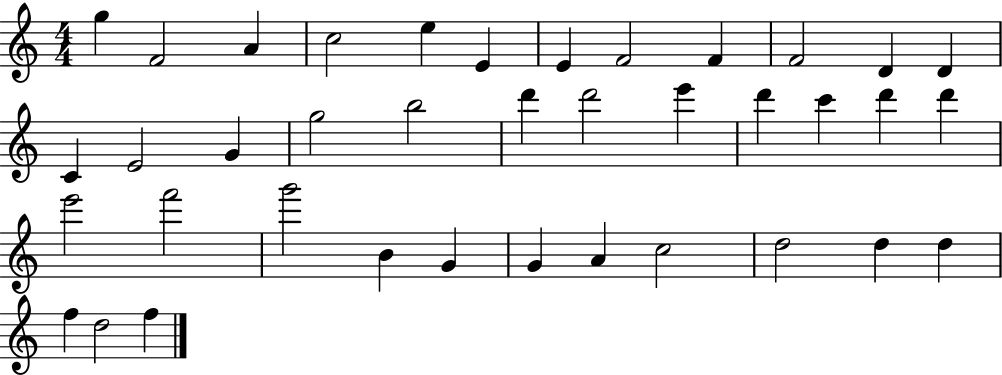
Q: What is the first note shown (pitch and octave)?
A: G5